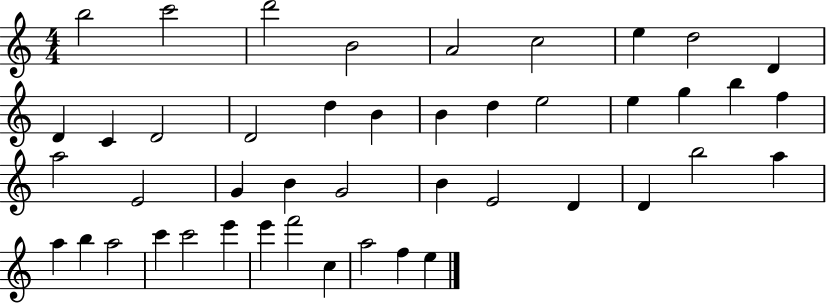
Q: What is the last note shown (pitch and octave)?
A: E5